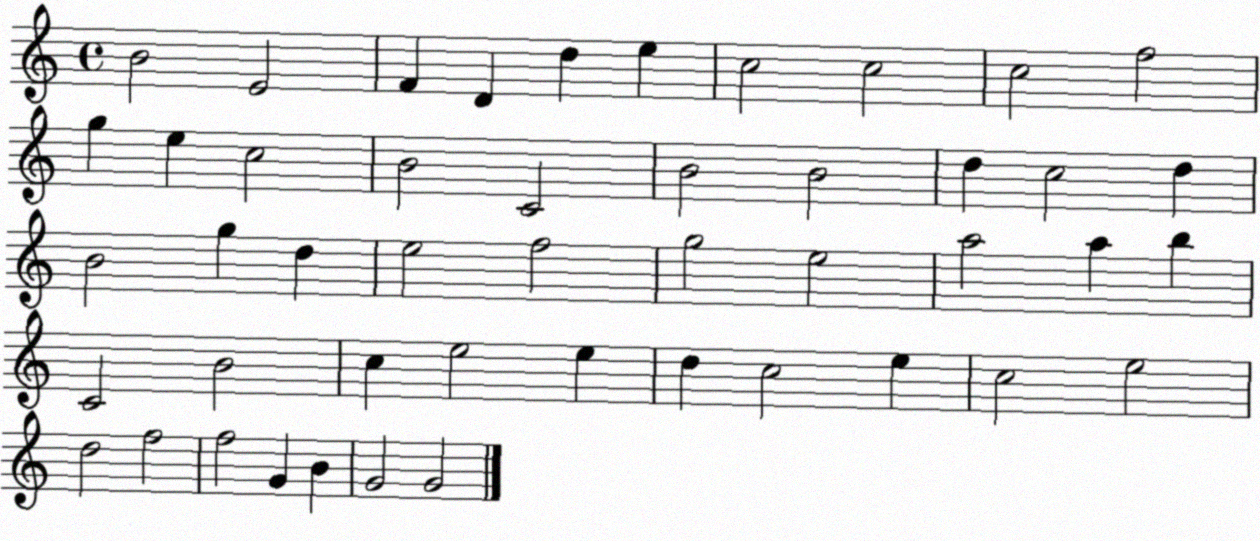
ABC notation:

X:1
T:
M:C
L:1/8
K:C
B4 E4 | F2 D2 d2 e2 | c4 c4 | c4 f4 |
g2 e2 c4 | B4 C4 | B4 B4 | d2 c4 d2 |
B4 g2 d2 | e4 f4 | g4 e4 | a4 a2 b2 |
C4 B4 | c2 e4 e2 | d2 c4 e2 | c4 e4 |
d4 f4 | f4 G2 B2 | G4 G4 |]